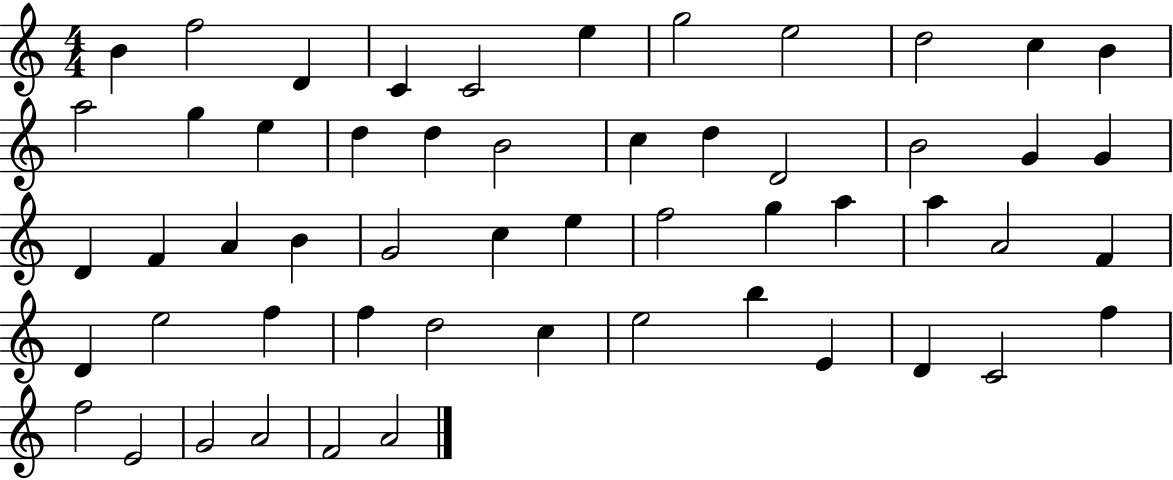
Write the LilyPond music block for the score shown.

{
  \clef treble
  \numericTimeSignature
  \time 4/4
  \key c \major
  b'4 f''2 d'4 | c'4 c'2 e''4 | g''2 e''2 | d''2 c''4 b'4 | \break a''2 g''4 e''4 | d''4 d''4 b'2 | c''4 d''4 d'2 | b'2 g'4 g'4 | \break d'4 f'4 a'4 b'4 | g'2 c''4 e''4 | f''2 g''4 a''4 | a''4 a'2 f'4 | \break d'4 e''2 f''4 | f''4 d''2 c''4 | e''2 b''4 e'4 | d'4 c'2 f''4 | \break f''2 e'2 | g'2 a'2 | f'2 a'2 | \bar "|."
}